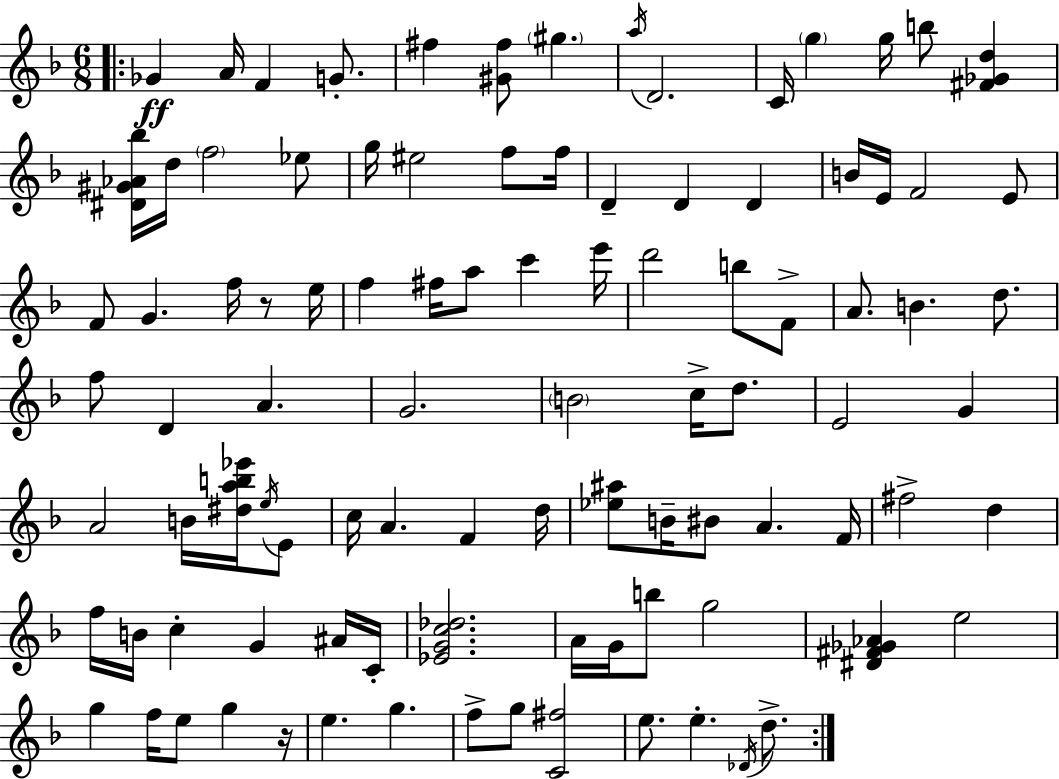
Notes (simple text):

Gb4/q A4/s F4/q G4/e. F#5/q [G#4,F#5]/e G#5/q. {A5/s} D4/h. C4/s G5/q G5/s B5/e [F#4,Gb4,D5]/q [D#4,G#4,Ab4,Bb5]/s D5/s F5/h Eb5/e G5/s E#5/h F5/e F5/s D4/q D4/q D4/q B4/s E4/s F4/h E4/e F4/e G4/q. F5/s R/e E5/s F5/q F#5/s A5/e C6/q E6/s D6/h B5/e F4/e A4/e. B4/q. D5/e. F5/e D4/q A4/q. G4/h. B4/h C5/s D5/e. E4/h G4/q A4/h B4/s [D#5,A5,B5,Eb6]/s {E5/s} E4/e C5/s A4/q. F4/q D5/s [Eb5,A#5]/e B4/s B#4/e A4/q. F4/s F#5/h D5/q F5/s B4/s C5/q G4/q A#4/s C4/s [Eb4,G4,C5,Db5]/h. A4/s G4/s B5/e G5/h [D#4,F#4,Gb4,Ab4]/q E5/h G5/q F5/s E5/e G5/q R/s E5/q. G5/q. F5/e G5/e [C4,F#5]/h E5/e. E5/q. {Db4/s} D5/e.